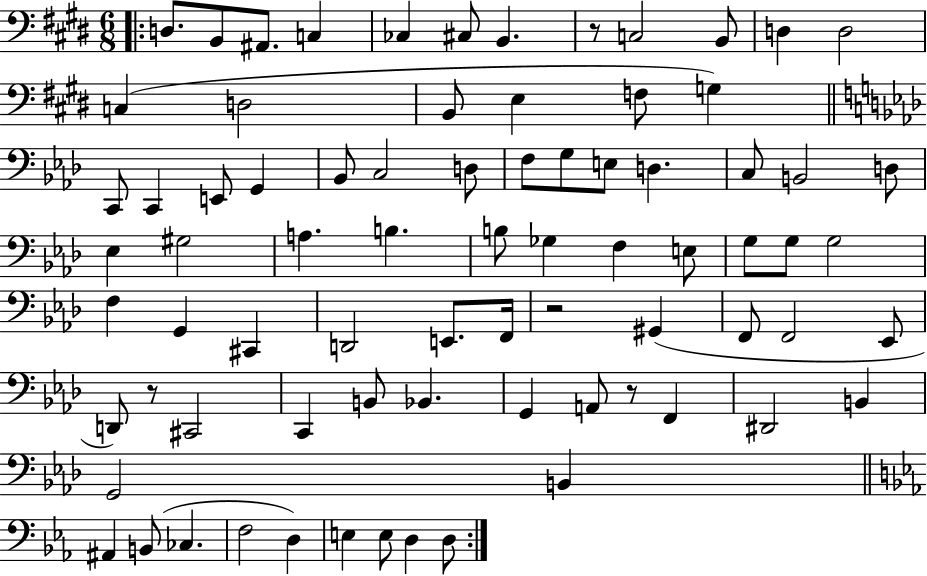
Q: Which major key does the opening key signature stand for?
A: E major